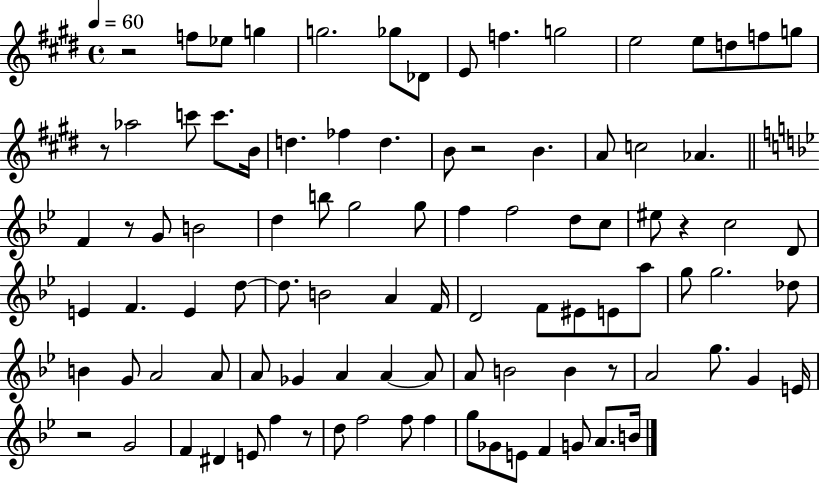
{
  \clef treble
  \time 4/4
  \defaultTimeSignature
  \key e \major
  \tempo 4 = 60
  r2 f''8 ees''8 g''4 | g''2. ges''8 des'8 | e'8 f''4. g''2 | e''2 e''8 d''8 f''8 g''8 | \break r8 aes''2 c'''8 c'''8. b'16 | d''4. fes''4 d''4. | b'8 r2 b'4. | a'8 c''2 aes'4. | \break \bar "||" \break \key g \minor f'4 r8 g'8 b'2 | d''4 b''8 g''2 g''8 | f''4 f''2 d''8 c''8 | eis''8 r4 c''2 d'8 | \break e'4 f'4. e'4 d''8~ | d''8. b'2 a'4 f'16 | d'2 f'8 eis'8 e'8 a''8 | g''8 g''2. des''8 | \break b'4 g'8 a'2 a'8 | a'8 ges'4 a'4 a'4~ a'8 | a'8 b'2 b'4 r8 | a'2 g''8. g'4 e'16 | \break r2 g'2 | f'4 dis'4 e'8 f''4 r8 | d''8 f''2 f''8 f''4 | g''8 ges'8 e'8 f'4 g'8 a'8. b'16 | \break \bar "|."
}